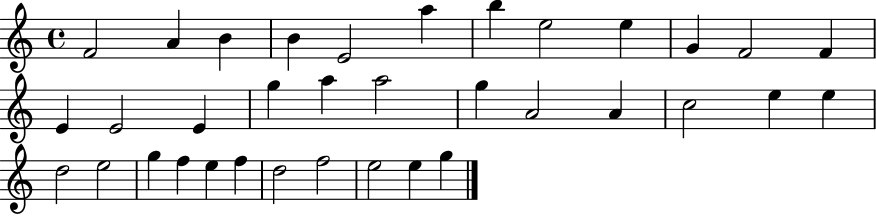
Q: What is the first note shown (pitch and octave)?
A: F4